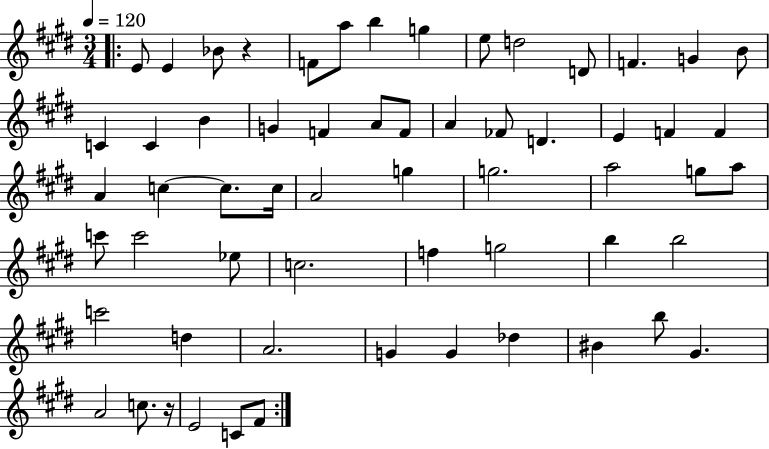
{
  \clef treble
  \numericTimeSignature
  \time 3/4
  \key e \major
  \tempo 4 = 120
  \repeat volta 2 { \bar ".|:" e'8 e'4 bes'8 r4 | f'8 a''8 b''4 g''4 | e''8 d''2 d'8 | f'4. g'4 b'8 | \break c'4 c'4 b'4 | g'4 f'4 a'8 f'8 | a'4 fes'8 d'4. | e'4 f'4 f'4 | \break a'4 c''4~ c''8. c''16 | a'2 g''4 | g''2. | a''2 g''8 a''8 | \break c'''8 c'''2 ees''8 | c''2. | f''4 g''2 | b''4 b''2 | \break c'''2 d''4 | a'2. | g'4 g'4 des''4 | bis'4 b''8 gis'4. | \break a'2 c''8. r16 | e'2 c'8 fis'8 | }
}